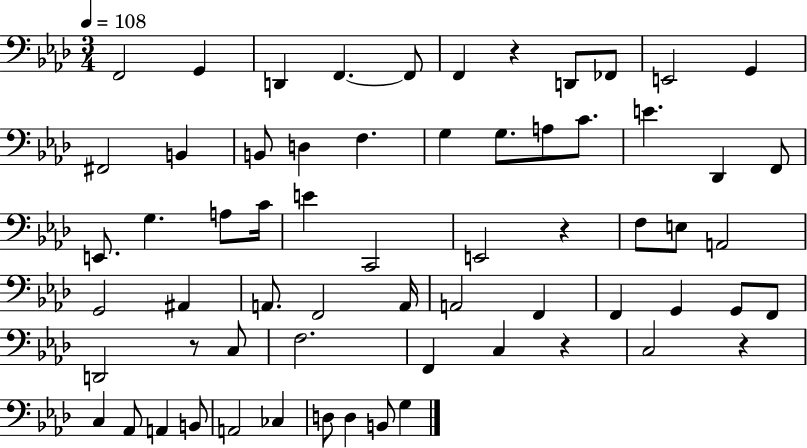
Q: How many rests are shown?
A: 5